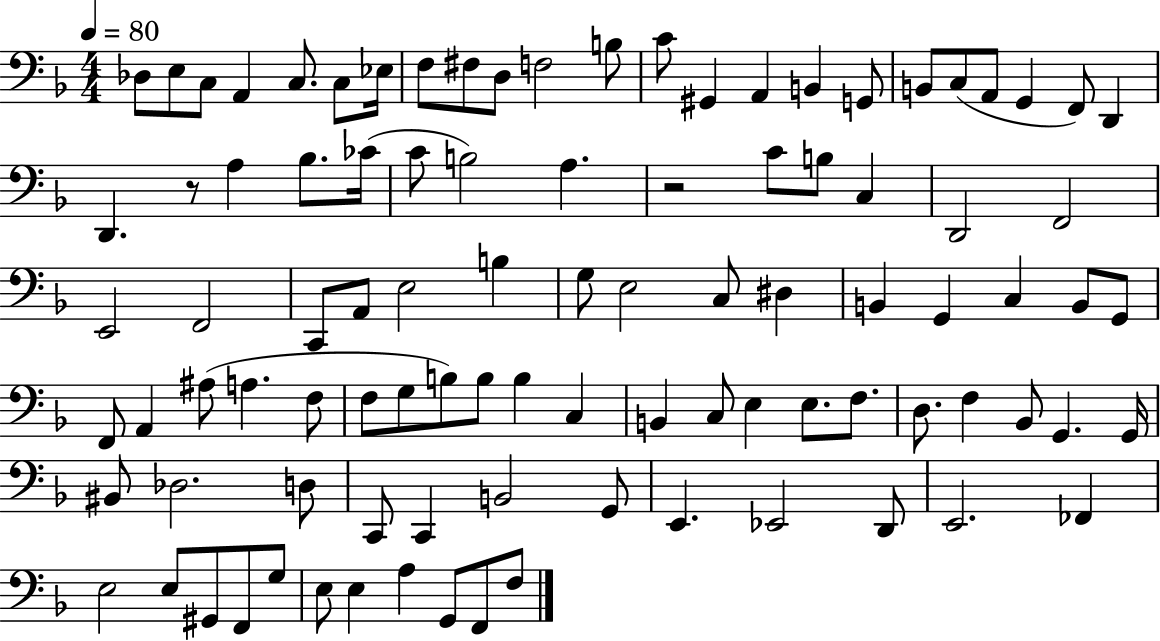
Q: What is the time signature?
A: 4/4